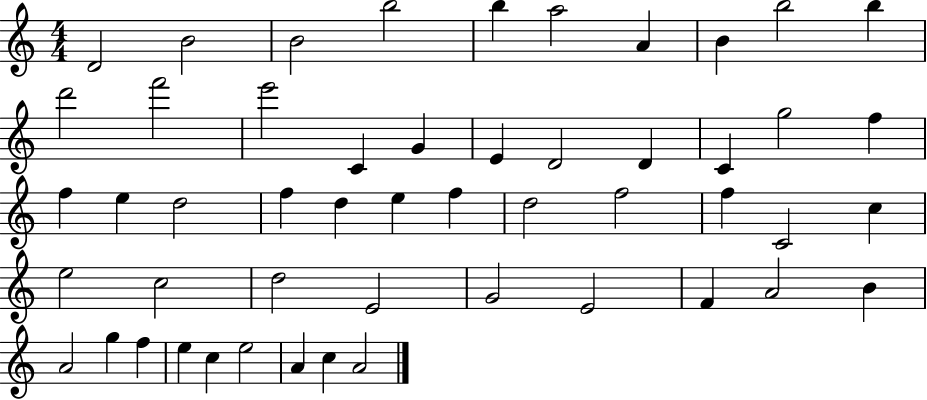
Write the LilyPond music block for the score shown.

{
  \clef treble
  \numericTimeSignature
  \time 4/4
  \key c \major
  d'2 b'2 | b'2 b''2 | b''4 a''2 a'4 | b'4 b''2 b''4 | \break d'''2 f'''2 | e'''2 c'4 g'4 | e'4 d'2 d'4 | c'4 g''2 f''4 | \break f''4 e''4 d''2 | f''4 d''4 e''4 f''4 | d''2 f''2 | f''4 c'2 c''4 | \break e''2 c''2 | d''2 e'2 | g'2 e'2 | f'4 a'2 b'4 | \break a'2 g''4 f''4 | e''4 c''4 e''2 | a'4 c''4 a'2 | \bar "|."
}